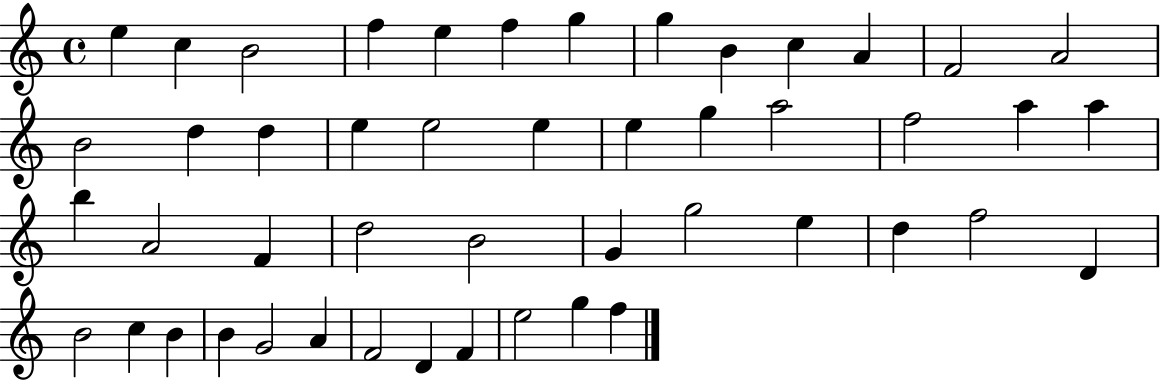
E5/q C5/q B4/h F5/q E5/q F5/q G5/q G5/q B4/q C5/q A4/q F4/h A4/h B4/h D5/q D5/q E5/q E5/h E5/q E5/q G5/q A5/h F5/h A5/q A5/q B5/q A4/h F4/q D5/h B4/h G4/q G5/h E5/q D5/q F5/h D4/q B4/h C5/q B4/q B4/q G4/h A4/q F4/h D4/q F4/q E5/h G5/q F5/q